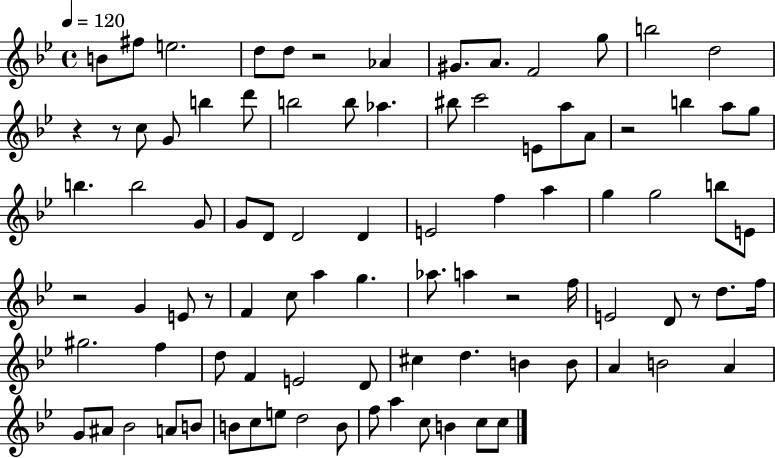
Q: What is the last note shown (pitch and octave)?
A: C5